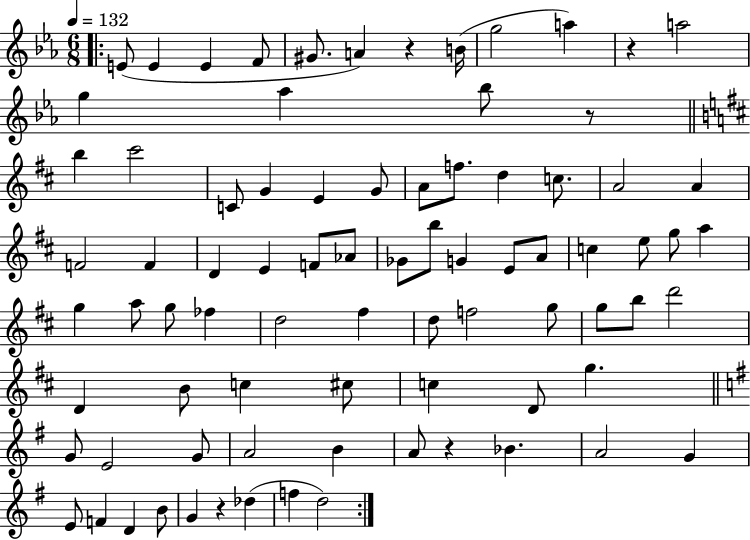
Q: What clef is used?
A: treble